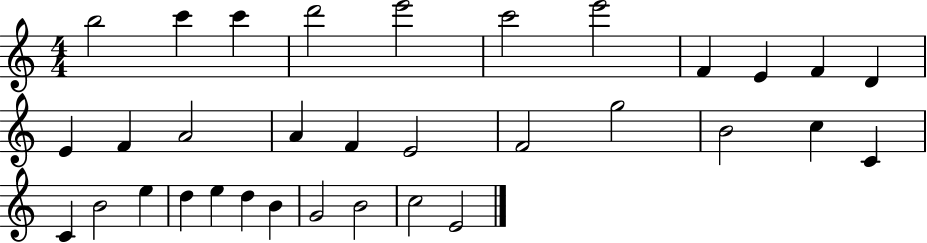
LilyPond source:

{
  \clef treble
  \numericTimeSignature
  \time 4/4
  \key c \major
  b''2 c'''4 c'''4 | d'''2 e'''2 | c'''2 e'''2 | f'4 e'4 f'4 d'4 | \break e'4 f'4 a'2 | a'4 f'4 e'2 | f'2 g''2 | b'2 c''4 c'4 | \break c'4 b'2 e''4 | d''4 e''4 d''4 b'4 | g'2 b'2 | c''2 e'2 | \break \bar "|."
}